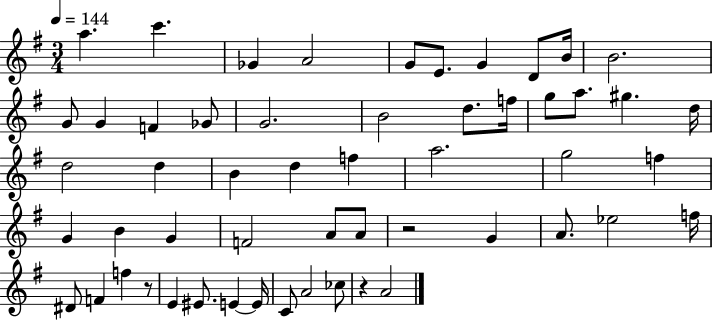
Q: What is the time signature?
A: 3/4